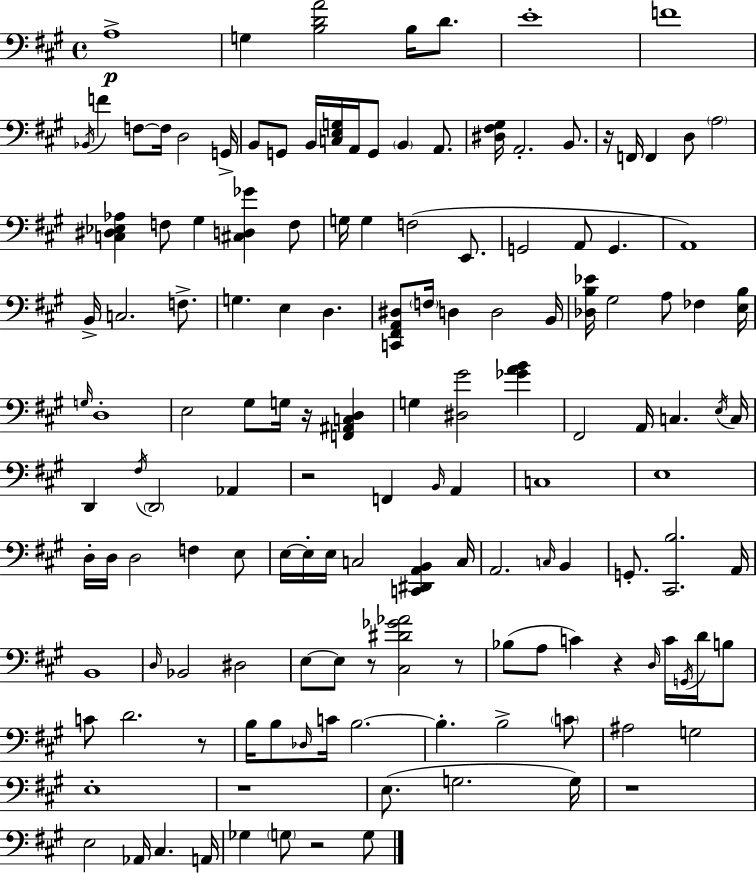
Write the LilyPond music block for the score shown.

{
  \clef bass
  \time 4/4
  \defaultTimeSignature
  \key a \major
  a1->\p | g4 <b d' a'>2 b16 d'8. | e'1-. | f'1 | \break \acciaccatura { bes,16 } f'4 f8~ f16 d2 g,16-> | b,8 g,8 b,16 <c e g>16 a,16 g,8 \parenthesize b,4 a,8. | <dis fis gis>16 a,2.-. b,8. | r16 f,16 f,4 d8 \parenthesize a2 | \break <c dis ees aes>4 f8 gis4 <cis d ges'>4 f8 | g16 g4 f2( e,8. | g,2 a,8 g,4. | a,1) | \break b,16-> c2. f8.-> | g4. e4 d4. | <c, fis, a, dis>8 \parenthesize f16 d4 d2 b,16 | <des b ees'>16 gis2 a8 fes4 <e b>16 | \break \grace { g16 } d1-. | e2 gis8 g16 r16 <f, ais, c d>4 | g4 <dis gis'>2 <ges' a' b'>4 | fis,2 a,16 c4. \acciaccatura { e16 } c16 | \break d,4 \acciaccatura { fis16 } \parenthesize d,2 aes,4 | r2 f,4 \grace { b,16 } a,4 | c1 | e1 | \break d16-. d16 d2 f4 e8 | e16~ e16-. e16 c2 <c, dis, a, b,>4 c16 | a,2. \grace { c16 } b,4 | g,8.-. <cis, b>2. a,16 | \break b,1 | \grace { d16 } bes,2 dis2 | e8~ e8 r8 <cis dis' ges' aes'>2 r8 | bes8( a8 c'4) r4 \grace { d16 } c'16 \acciaccatura { g,16 } d'16 b8 | \break c'8 d'2. r8 | b16 b8 \grace { des16 } c'16 b2.~ | b4.-. b2-> \parenthesize c'8 | ais2 g2 | \break e1-. | r1 | e8.( g2. g16) | r1 | \break e2 aes,16 cis4. a,16 | ges4 \parenthesize g8 r2 g8 | \bar "|."
}